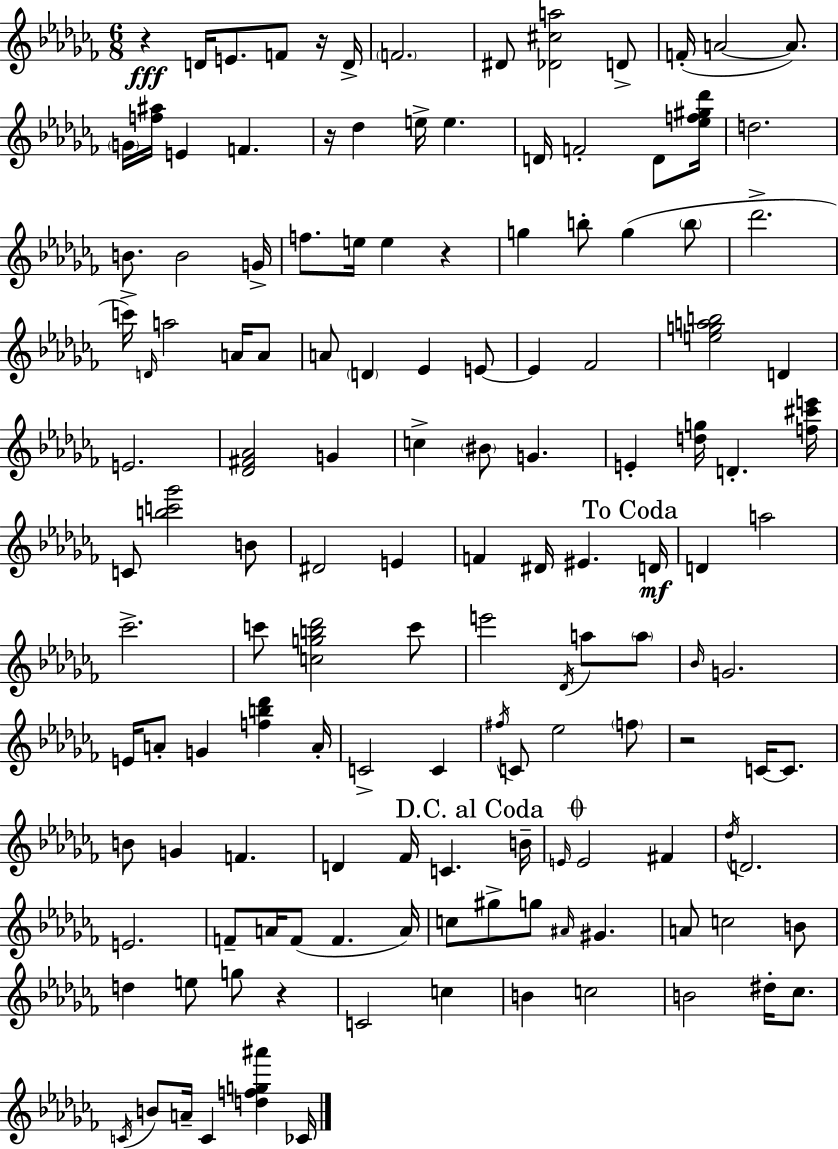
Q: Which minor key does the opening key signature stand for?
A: Ab minor